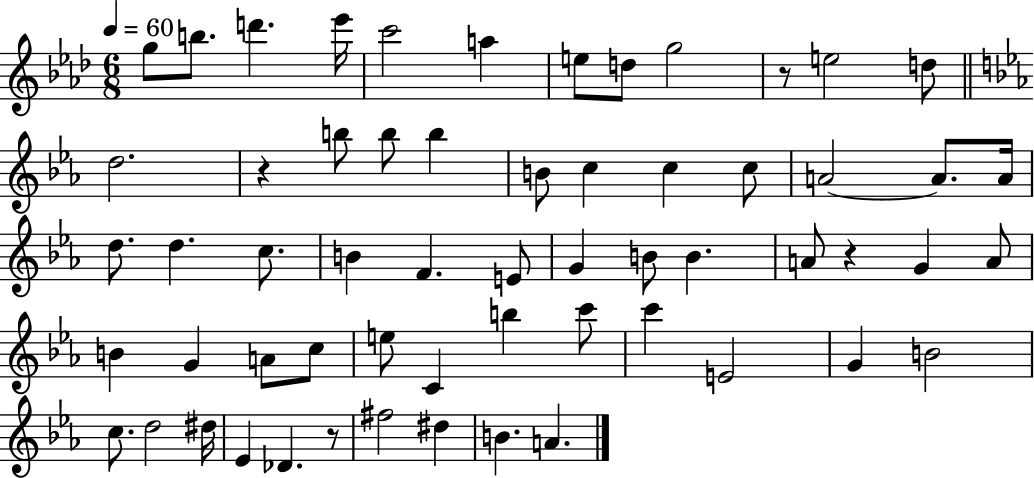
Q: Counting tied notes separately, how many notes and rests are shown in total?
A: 59